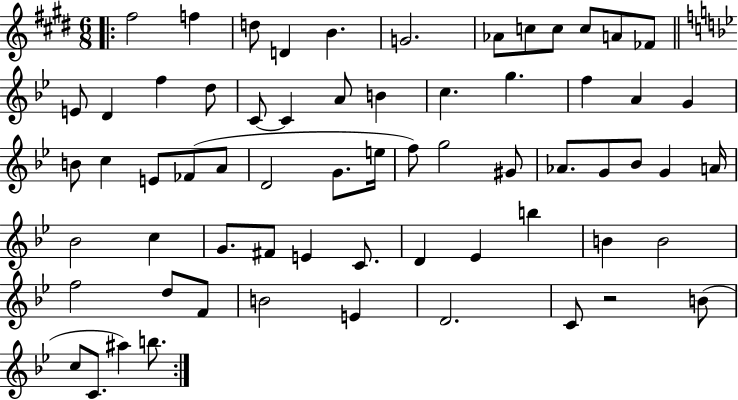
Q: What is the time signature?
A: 6/8